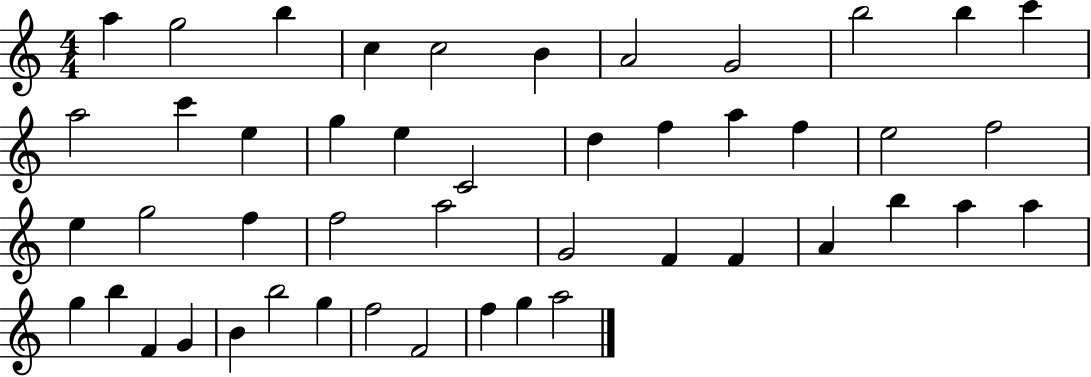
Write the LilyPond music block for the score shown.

{
  \clef treble
  \numericTimeSignature
  \time 4/4
  \key c \major
  a''4 g''2 b''4 | c''4 c''2 b'4 | a'2 g'2 | b''2 b''4 c'''4 | \break a''2 c'''4 e''4 | g''4 e''4 c'2 | d''4 f''4 a''4 f''4 | e''2 f''2 | \break e''4 g''2 f''4 | f''2 a''2 | g'2 f'4 f'4 | a'4 b''4 a''4 a''4 | \break g''4 b''4 f'4 g'4 | b'4 b''2 g''4 | f''2 f'2 | f''4 g''4 a''2 | \break \bar "|."
}